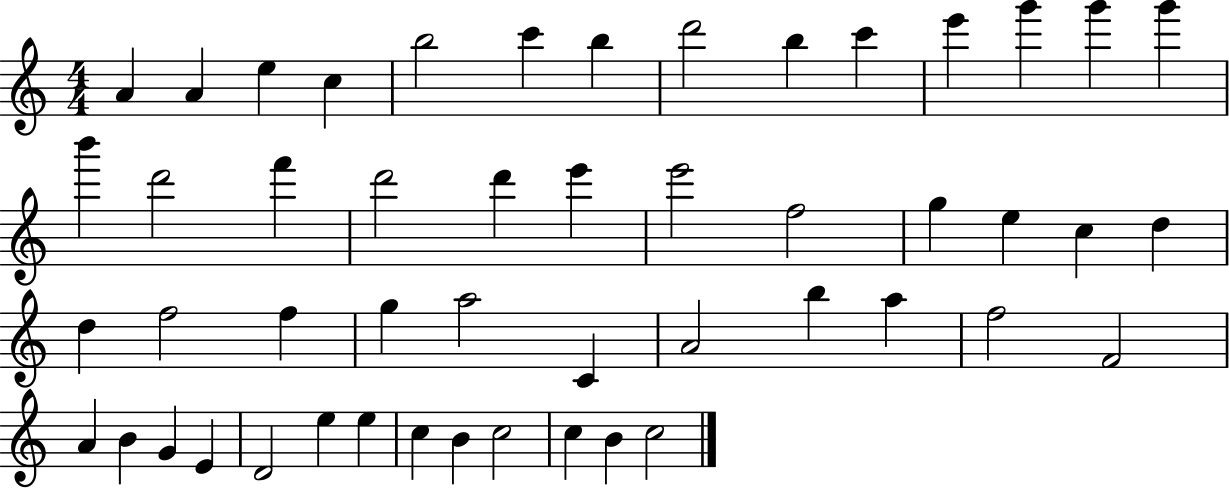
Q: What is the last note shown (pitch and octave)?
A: C5